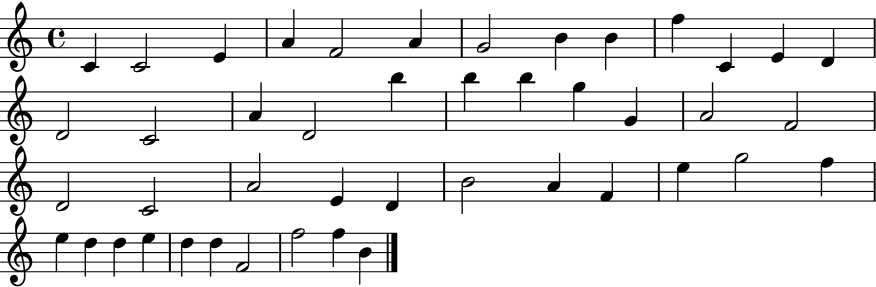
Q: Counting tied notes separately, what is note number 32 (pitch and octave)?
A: F4